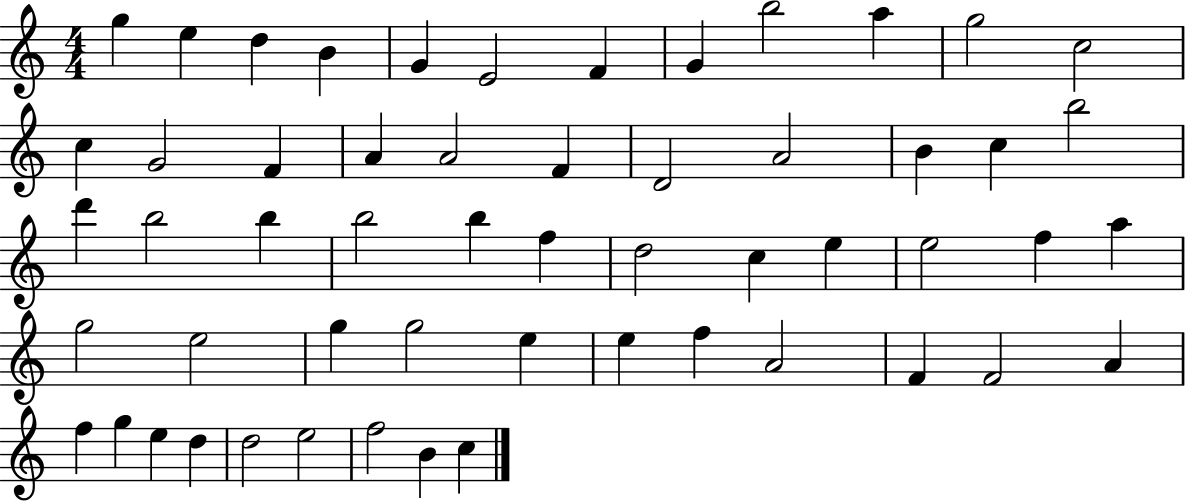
X:1
T:
M:4/4
L:1/8
K:C
g2 e2 d2 B2 | G2 E4 F2 | G2 b4 a2 | g4 c4 |
c2 G4 F2 | A2 A4 F2 | D4 A4 | B2 c2 b4 |
d'2 b4 b2 | b4 b2 f2 | d4 c2 e2 | e4 f2 a2 |
g4 e4 | g2 g4 e2 | e2 f2 A4 | F2 F4 A2 |
f2 g2 e2 d2 | d4 e4 | f4 B2 c2 |]